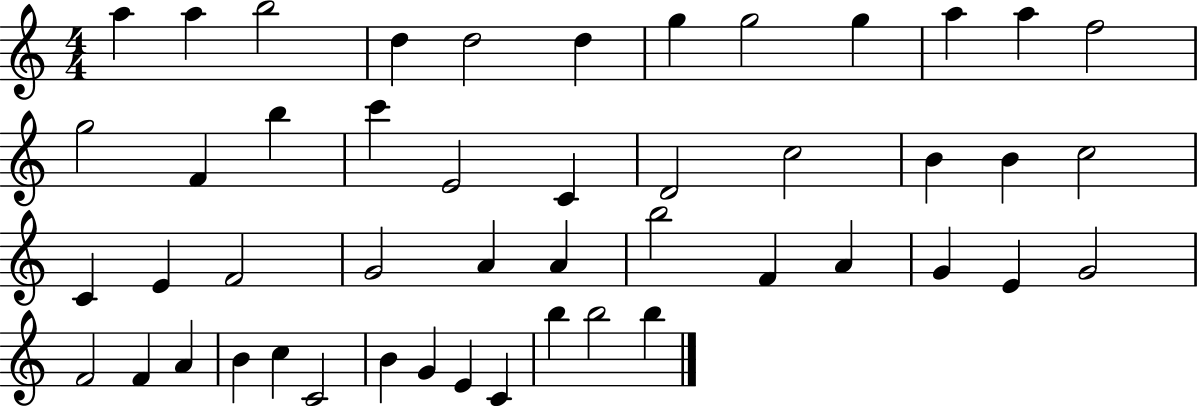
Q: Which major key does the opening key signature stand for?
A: C major